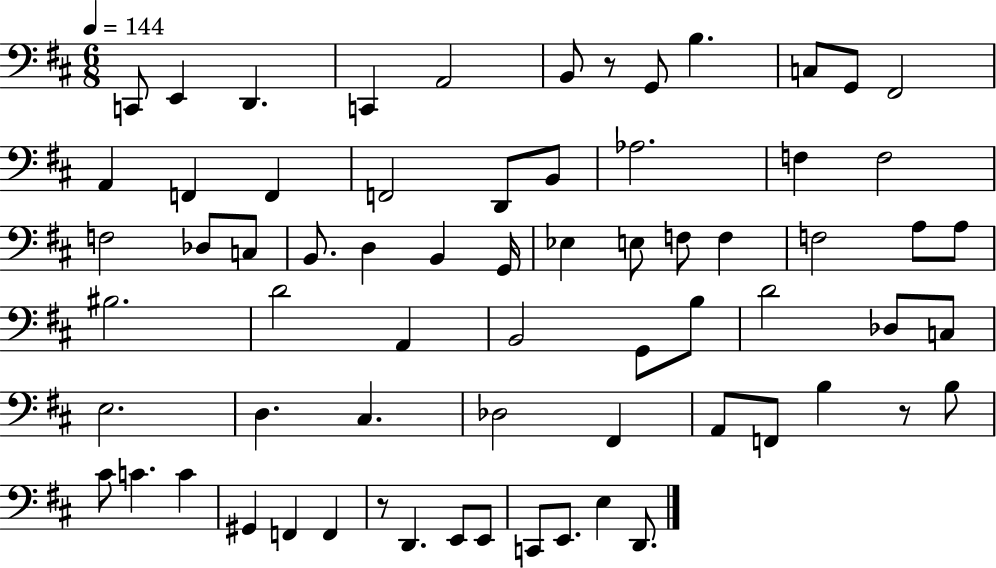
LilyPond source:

{
  \clef bass
  \numericTimeSignature
  \time 6/8
  \key d \major
  \tempo 4 = 144
  c,8 e,4 d,4. | c,4 a,2 | b,8 r8 g,8 b4. | c8 g,8 fis,2 | \break a,4 f,4 f,4 | f,2 d,8 b,8 | aes2. | f4 f2 | \break f2 des8 c8 | b,8. d4 b,4 g,16 | ees4 e8 f8 f4 | f2 a8 a8 | \break bis2. | d'2 a,4 | b,2 g,8 b8 | d'2 des8 c8 | \break e2. | d4. cis4. | des2 fis,4 | a,8 f,8 b4 r8 b8 | \break cis'8 c'4. c'4 | gis,4 f,4 f,4 | r8 d,4. e,8 e,8 | c,8 e,8. e4 d,8. | \break \bar "|."
}